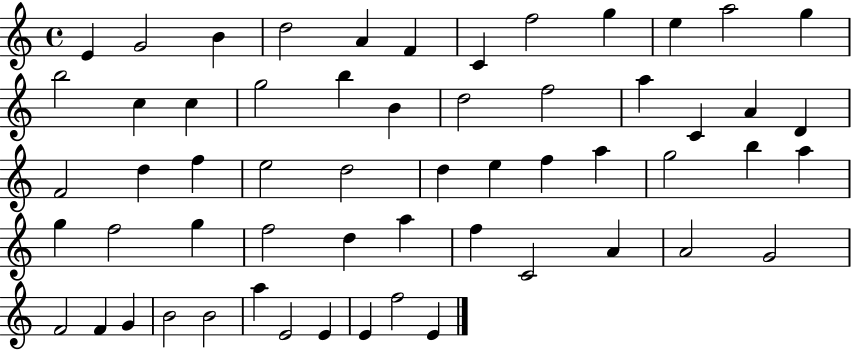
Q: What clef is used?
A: treble